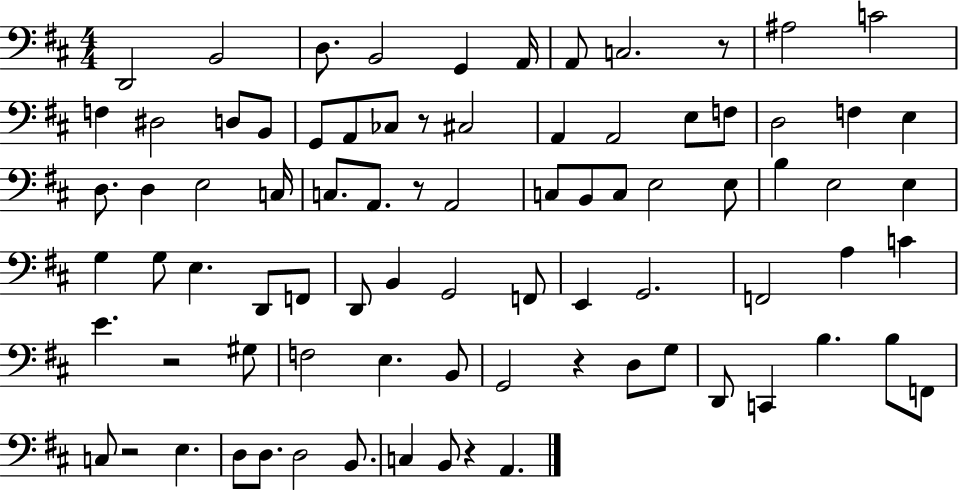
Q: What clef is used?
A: bass